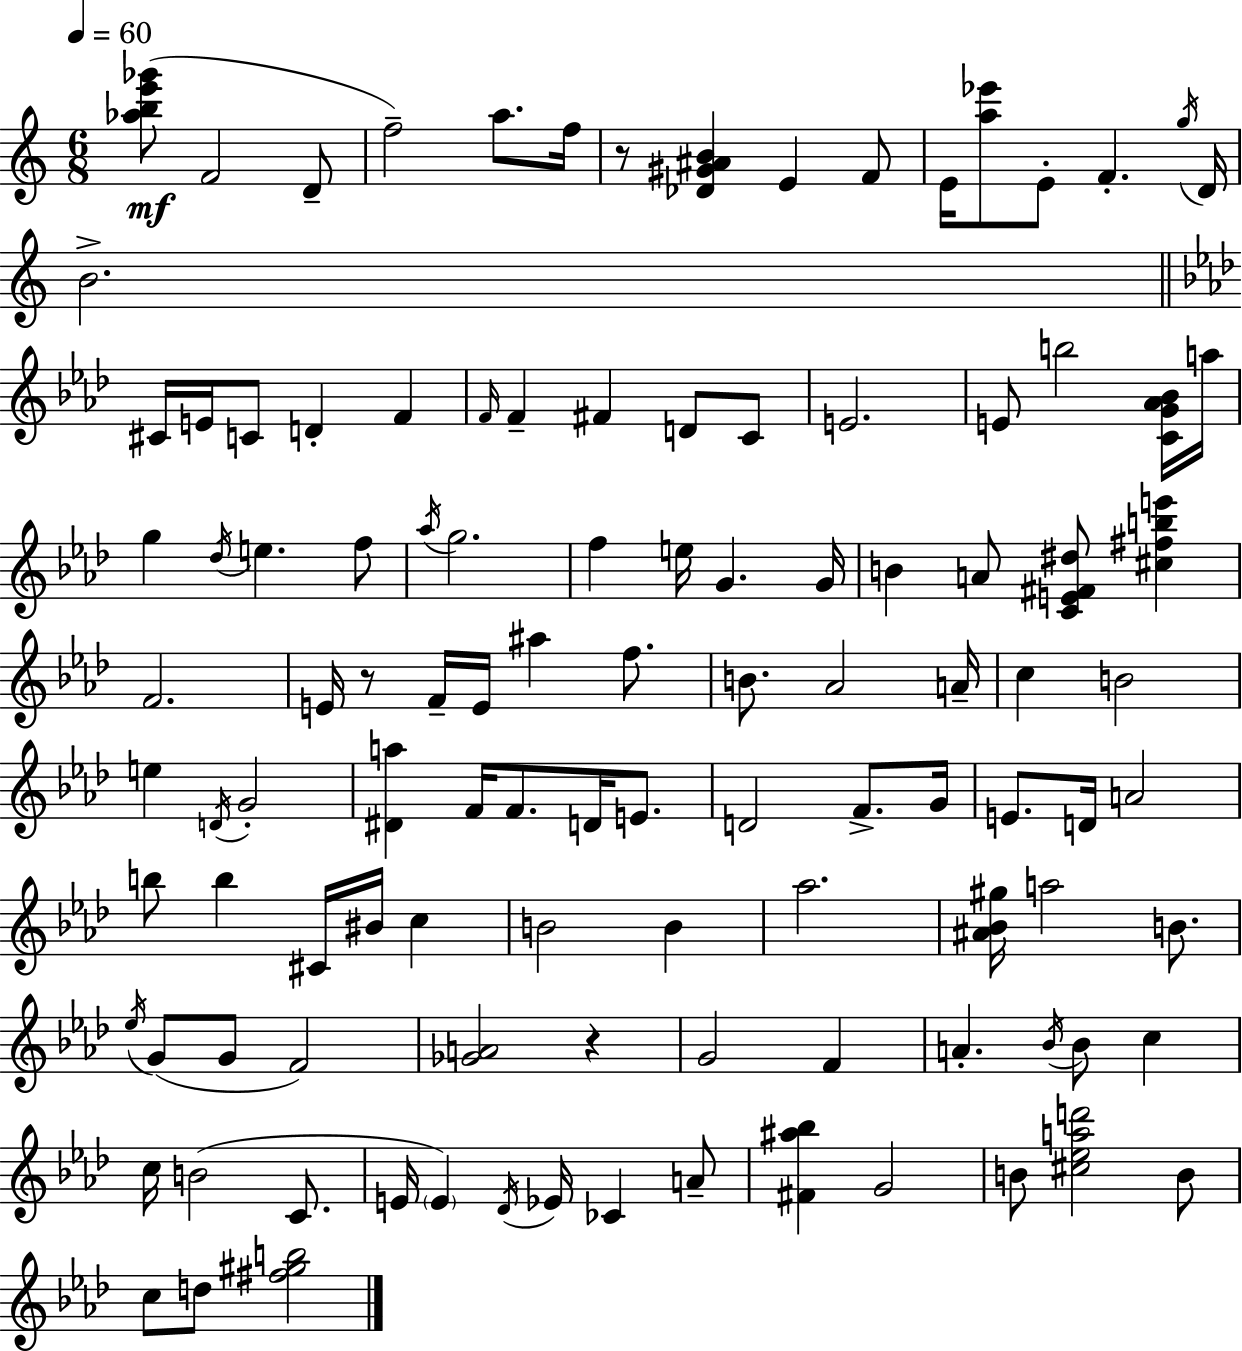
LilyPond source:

{
  \clef treble
  \numericTimeSignature
  \time 6/8
  \key c \major
  \tempo 4 = 60
  <aes'' b'' e''' ges'''>8(\mf f'2 d'8-- | f''2--) a''8. f''16 | r8 <des' gis' ais' b'>4 e'4 f'8 | e'16 <a'' ees'''>8 e'8-. f'4.-. \acciaccatura { g''16 } d'16 | \break b'2.-> | \bar "||" \break \key aes \major cis'16 e'16 c'8 d'4-. f'4 | \grace { f'16 } f'4-- fis'4 d'8 c'8 | e'2. | e'8 b''2 <c' g' aes' bes'>16 a''16 | \break g''4 \acciaccatura { des''16 } e''4. f''8 | \acciaccatura { aes''16 } g''2. | f''4 e''16 g'4. g'16 | b'4 a'8 <c' e' fis' dis''>8 <cis'' fis'' b'' e'''>4 | \break f'2. | e'16 r8 f'16-- e'16 ais''4 f''8. | b'8. aes'2 a'16-- | c''4 b'2 | \break e''4 \acciaccatura { d'16 } g'2-. | <dis' a''>4 f'16 f'8. d'16 e'8. | d'2 f'8.-> g'16 | e'8. d'16 a'2 | \break b''8 b''4 cis'16 bis'16 c''4 | b'2 b'4 | aes''2. | <ais' bes' gis''>16 a''2 b'8. | \break \acciaccatura { ees''16 } g'8( g'8 f'2) | <ges' a'>2 r4 | g'2 f'4 | a'4.-. \acciaccatura { bes'16 } bes'8 c''4 | \break c''16 b'2( c'8. | e'16 \parenthesize e'4) \acciaccatura { des'16 } ees'16 ces'4 a'8-- | <fis' ais'' bes''>4 g'2 | b'8 <cis'' ees'' a'' d'''>2 b'8 | \break c''8 d''8 <fis'' gis'' b''>2 | \bar "|."
}